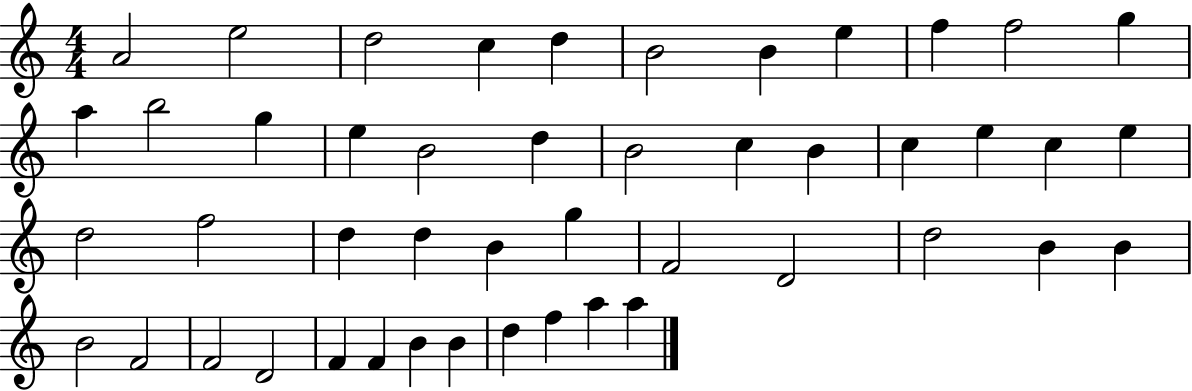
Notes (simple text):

A4/h E5/h D5/h C5/q D5/q B4/h B4/q E5/q F5/q F5/h G5/q A5/q B5/h G5/q E5/q B4/h D5/q B4/h C5/q B4/q C5/q E5/q C5/q E5/q D5/h F5/h D5/q D5/q B4/q G5/q F4/h D4/h D5/h B4/q B4/q B4/h F4/h F4/h D4/h F4/q F4/q B4/q B4/q D5/q F5/q A5/q A5/q